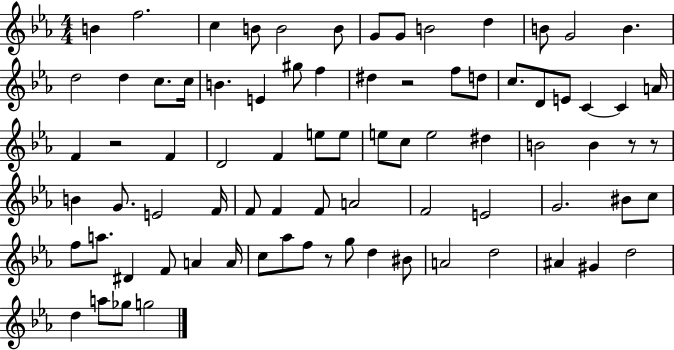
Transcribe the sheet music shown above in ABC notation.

X:1
T:
M:4/4
L:1/8
K:Eb
=B2 f6 | c2 =B =B4 =B | G G =B4 d2 | =B G4 =B3 |
d4 d2 c3/2 c/2 | =B3 =E2 ^g f2 | ^d2 z4 f =d | c3/2 D =E C2- C2 =A/2 |
F2 z4 F2 | D4 F2 =e =e | =e c =e4 ^d2 | =B4 =B2 z z |
=B2 G3/2 =E4 F/2 | F F2 F =A4 | F4 =E4 | G6 ^B c |
f =a3/2 ^D2 F =A2 =A/2 | c a f z g d2 ^B | =A4 d4 | ^A2 ^G2 d4 |
d2 =a _g =g4 |]